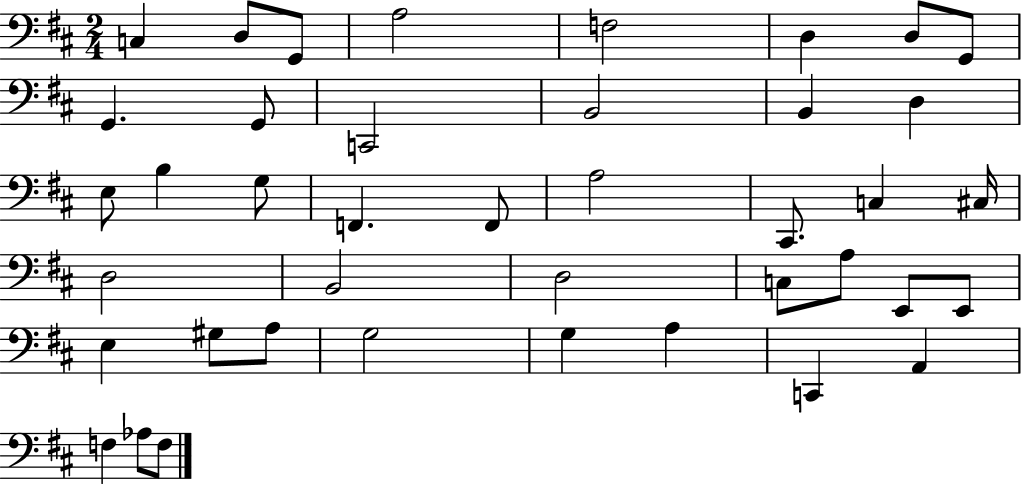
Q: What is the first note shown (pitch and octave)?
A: C3